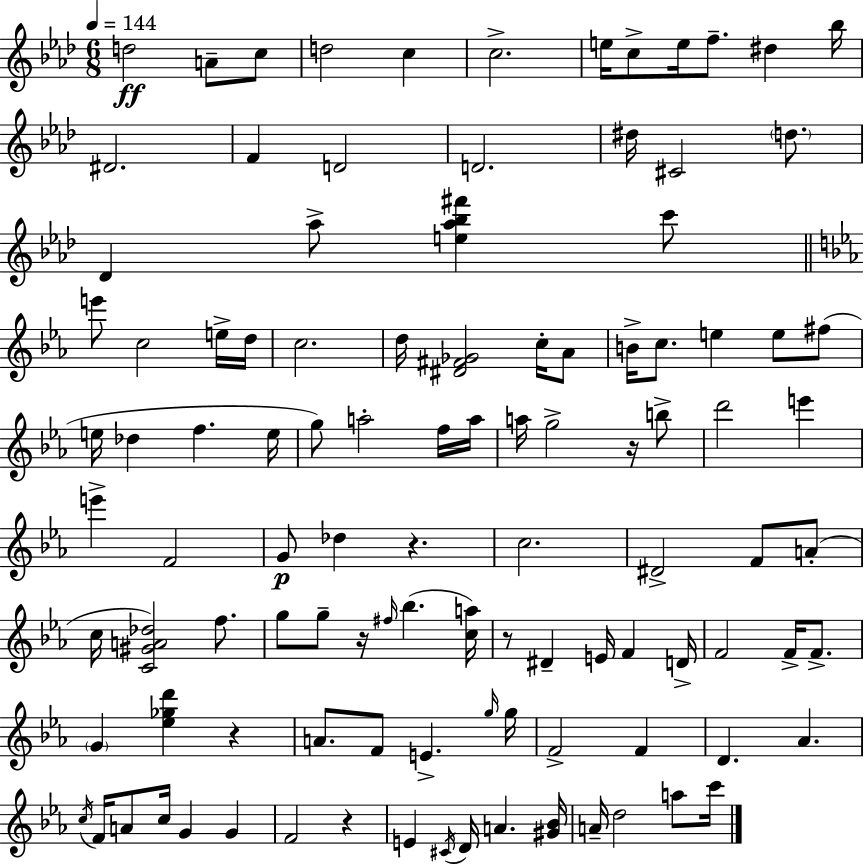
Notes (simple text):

D5/h A4/e C5/e D5/h C5/q C5/h. E5/s C5/e E5/s F5/e. D#5/q Bb5/s D#4/h. F4/q D4/h D4/h. D#5/s C#4/h D5/e. Db4/q Ab5/e [E5,Ab5,Bb5,F#6]/q C6/e E6/e C5/h E5/s D5/s C5/h. D5/s [D#4,F#4,Gb4]/h C5/s Ab4/e B4/s C5/e. E5/q E5/e F#5/e E5/s Db5/q F5/q. E5/s G5/e A5/h F5/s A5/s A5/s G5/h R/s B5/e D6/h E6/q E6/q F4/h G4/e Db5/q R/q. C5/h. D#4/h F4/e A4/e C5/s [C4,G#4,A4,Db5]/h F5/e. G5/e G5/e R/s {F#5/s} Bb5/q. [C5,A5]/s R/e D#4/q E4/s F4/q D4/s F4/h F4/s F4/e. G4/q [Eb5,Gb5,D6]/q R/q A4/e. F4/e E4/q. {G5/s} G5/s F4/h F4/q D4/q. Ab4/q. {C5/s} F4/s A4/e C5/s G4/q G4/q F4/h R/q E4/q {C#4/s} D4/s A4/q. [G#4,Bb4]/s A4/s D5/h A5/e C6/s